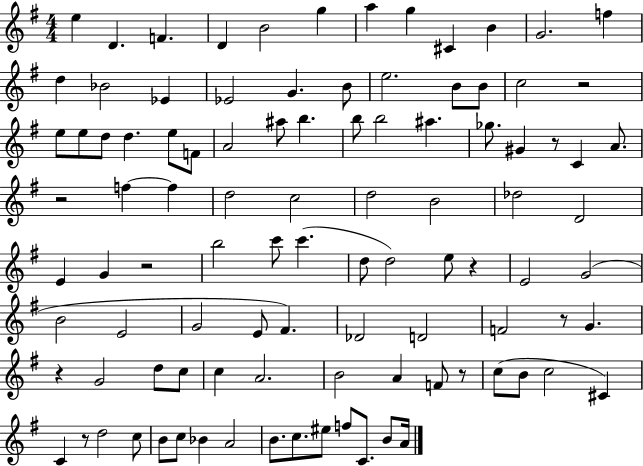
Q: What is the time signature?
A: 4/4